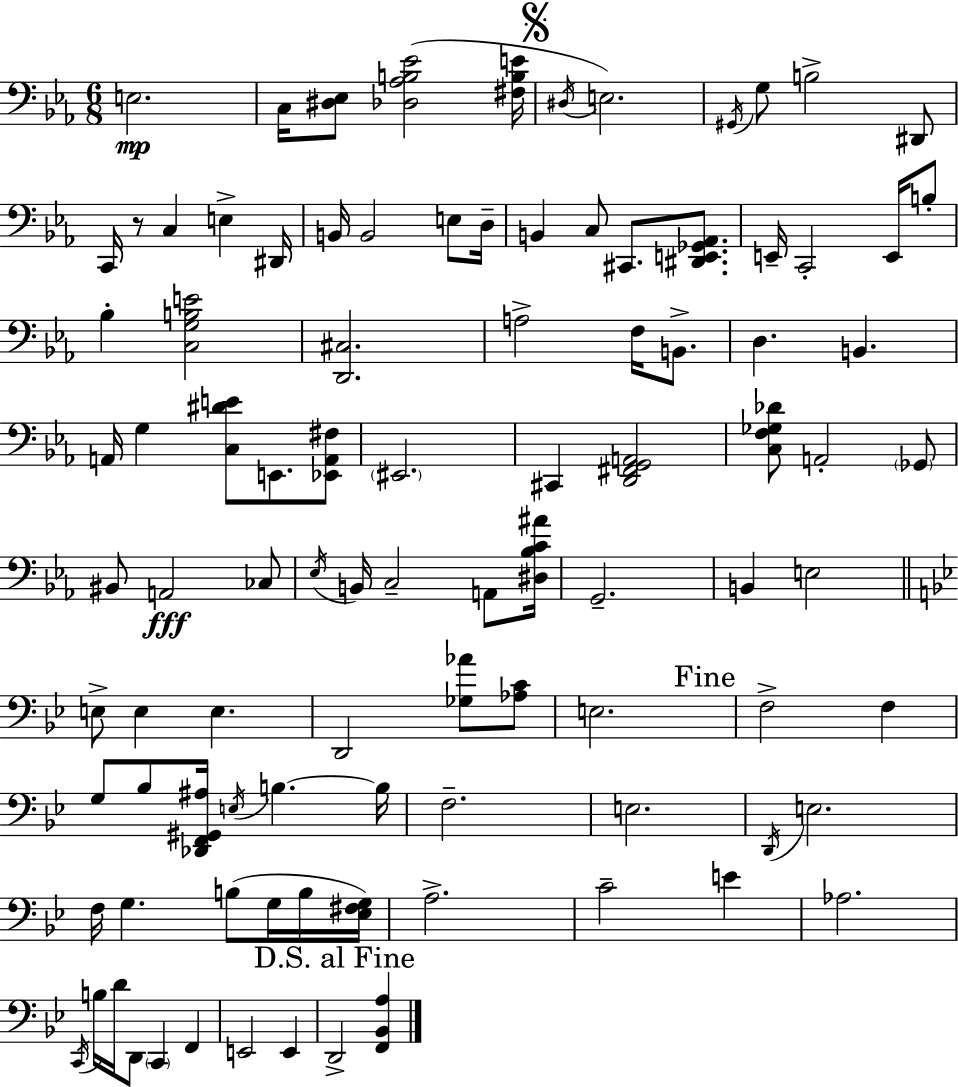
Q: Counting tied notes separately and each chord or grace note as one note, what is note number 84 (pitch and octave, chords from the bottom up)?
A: C4